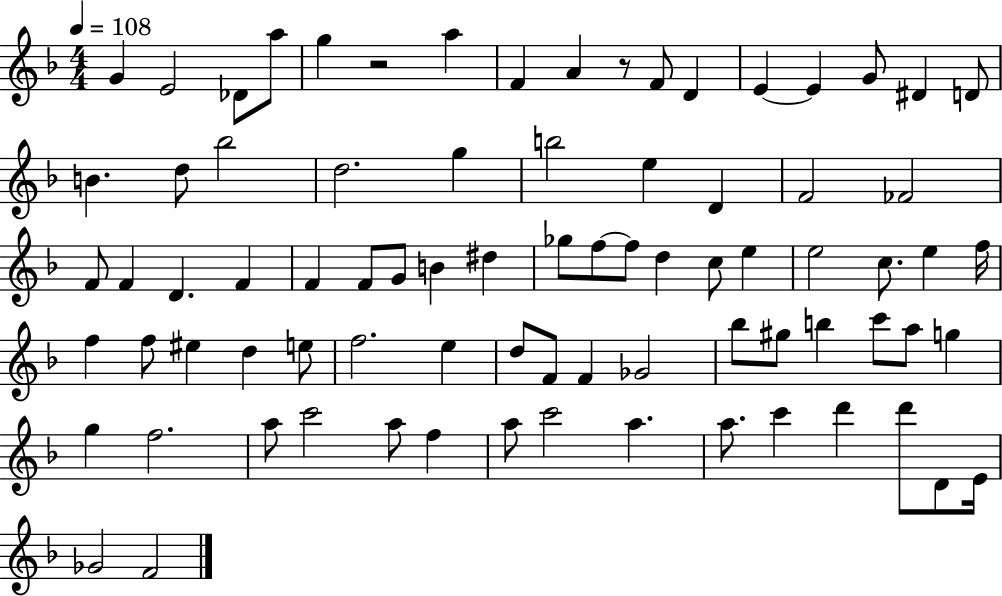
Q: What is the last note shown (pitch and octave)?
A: F4